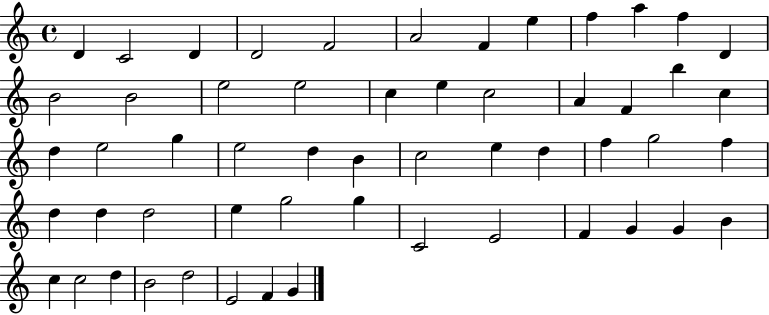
{
  \clef treble
  \time 4/4
  \defaultTimeSignature
  \key c \major
  d'4 c'2 d'4 | d'2 f'2 | a'2 f'4 e''4 | f''4 a''4 f''4 d'4 | \break b'2 b'2 | e''2 e''2 | c''4 e''4 c''2 | a'4 f'4 b''4 c''4 | \break d''4 e''2 g''4 | e''2 d''4 b'4 | c''2 e''4 d''4 | f''4 g''2 f''4 | \break d''4 d''4 d''2 | e''4 g''2 g''4 | c'2 e'2 | f'4 g'4 g'4 b'4 | \break c''4 c''2 d''4 | b'2 d''2 | e'2 f'4 g'4 | \bar "|."
}